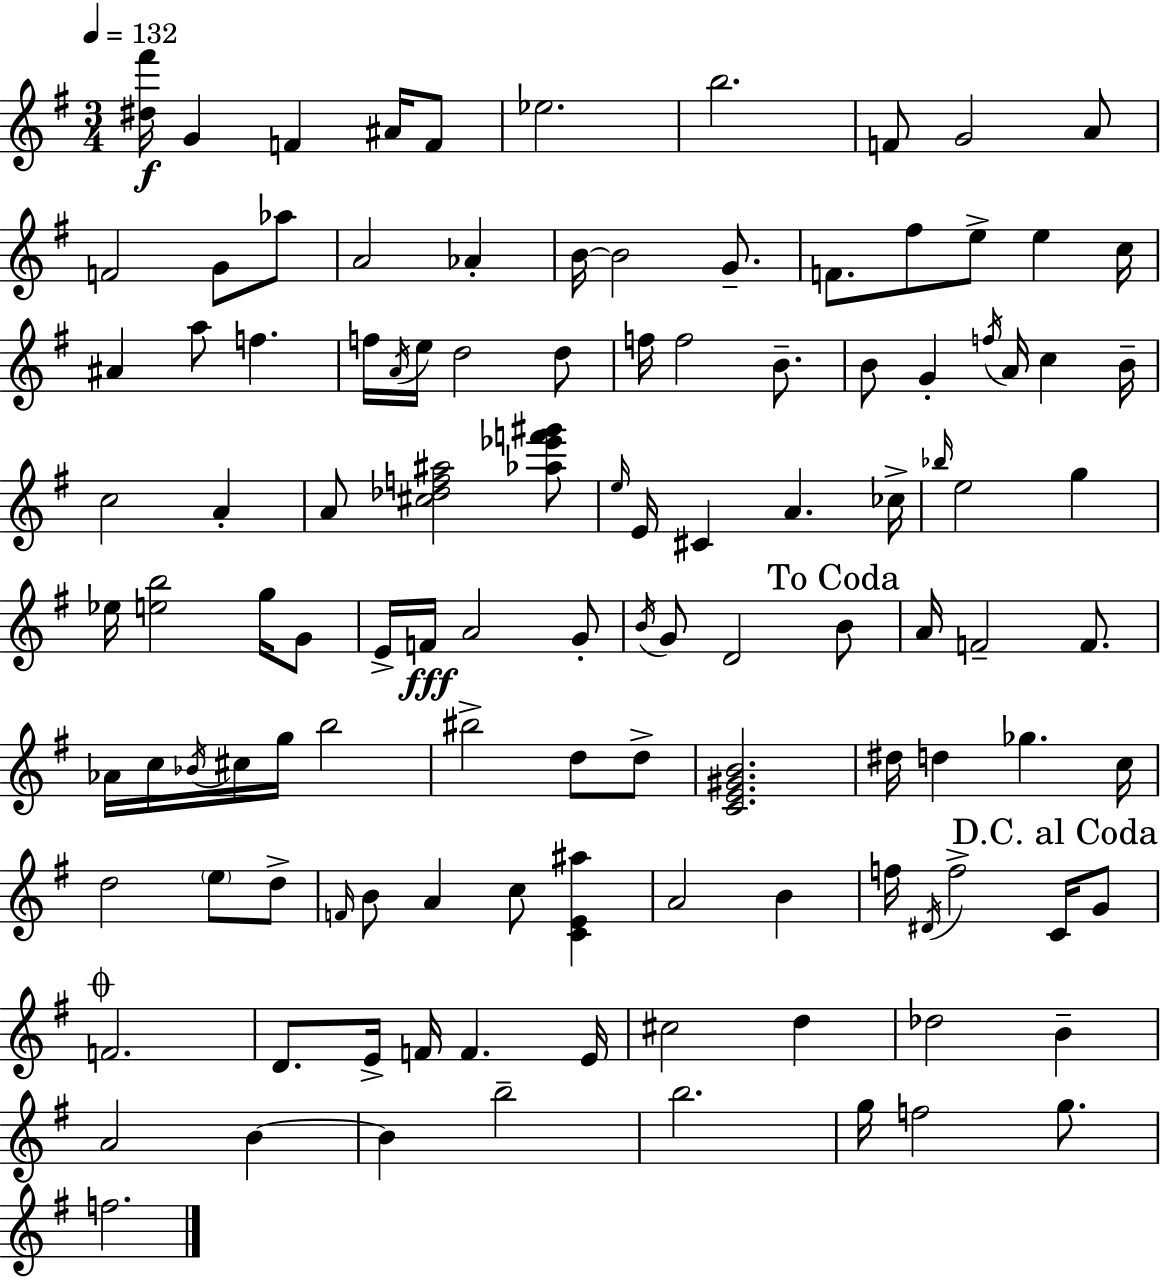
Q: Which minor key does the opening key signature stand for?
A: E minor